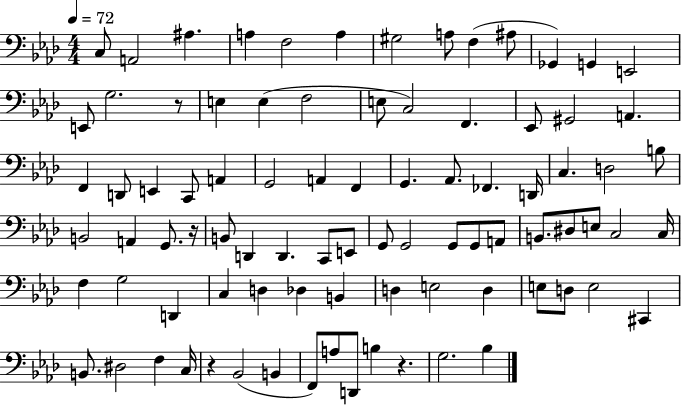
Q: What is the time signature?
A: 4/4